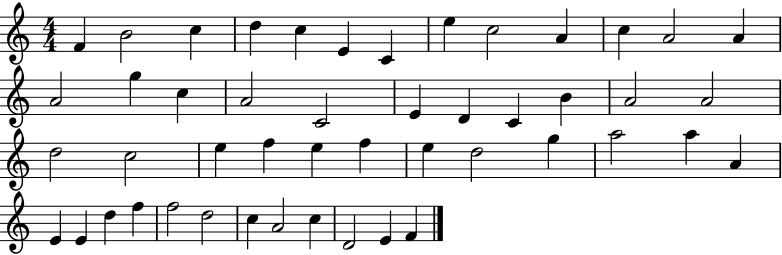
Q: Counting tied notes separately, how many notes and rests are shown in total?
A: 48